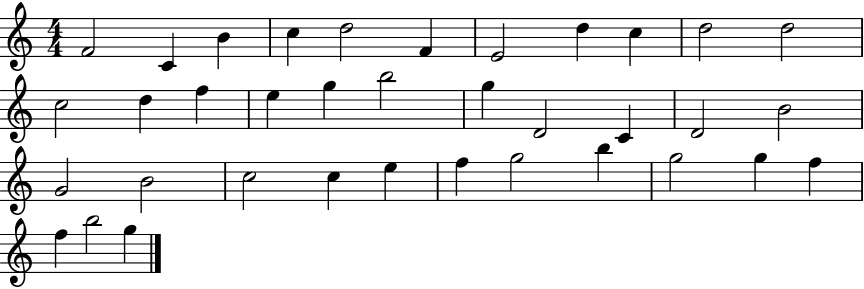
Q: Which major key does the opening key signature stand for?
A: C major